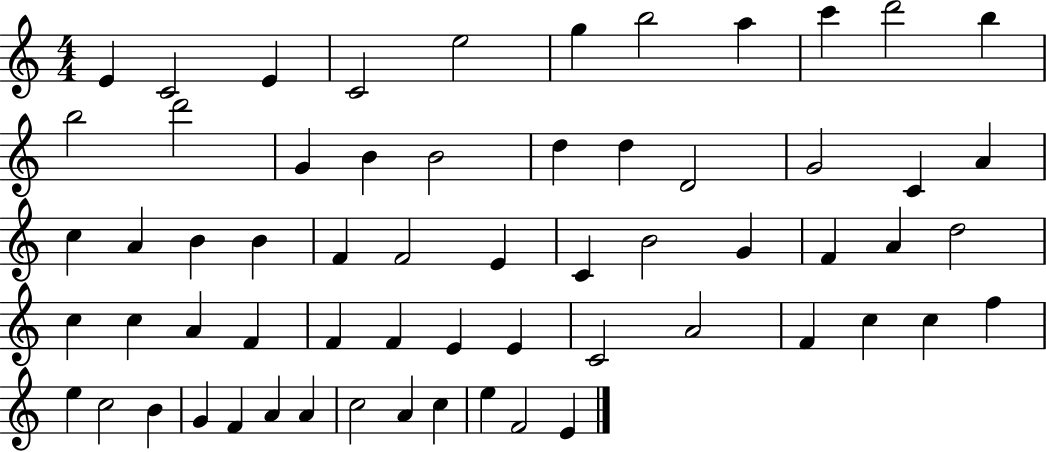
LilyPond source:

{
  \clef treble
  \numericTimeSignature
  \time 4/4
  \key c \major
  e'4 c'2 e'4 | c'2 e''2 | g''4 b''2 a''4 | c'''4 d'''2 b''4 | \break b''2 d'''2 | g'4 b'4 b'2 | d''4 d''4 d'2 | g'2 c'4 a'4 | \break c''4 a'4 b'4 b'4 | f'4 f'2 e'4 | c'4 b'2 g'4 | f'4 a'4 d''2 | \break c''4 c''4 a'4 f'4 | f'4 f'4 e'4 e'4 | c'2 a'2 | f'4 c''4 c''4 f''4 | \break e''4 c''2 b'4 | g'4 f'4 a'4 a'4 | c''2 a'4 c''4 | e''4 f'2 e'4 | \break \bar "|."
}